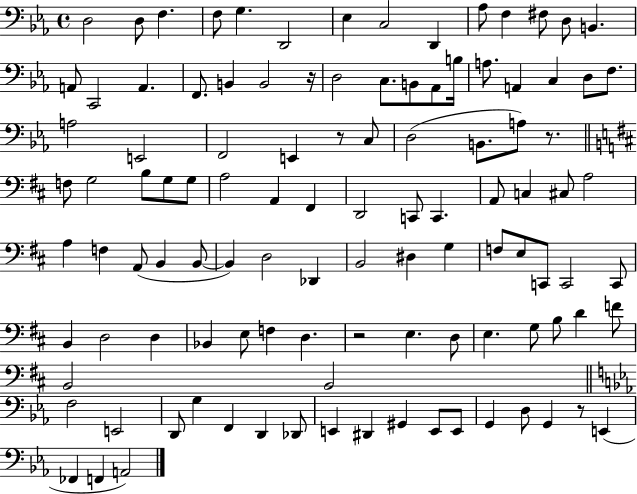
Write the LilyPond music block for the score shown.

{
  \clef bass
  \time 4/4
  \defaultTimeSignature
  \key ees \major
  d2 d8 f4. | f8 g4. d,2 | ees4 c2 d,4 | aes8 f4 fis8 d8 b,4. | \break a,8 c,2 a,4. | f,8. b,4 b,2 r16 | d2 c8. b,8 aes,8 b16 | a8. a,4 c4 d8 f8. | \break a2 e,2 | f,2 e,4 r8 c8 | d2( b,8. a8) r8. | \bar "||" \break \key d \major f8 g2 b8 g8 g8 | a2 a,4 fis,4 | d,2 c,8 c,4. | a,8 c4 cis8 a2 | \break a4 f4 a,8( b,4 b,8~ | b,4) d2 des,4 | b,2 dis4 g4 | f8 e8 c,8 c,2 c,8 | \break b,4 d2 d4 | bes,4 e8 f4 d4. | r2 e4. d8 | e4. g8 b8 d'4 f'8 | \break b,2 b,2 | \bar "||" \break \key ees \major f2 e,2 | d,8 g4 f,4 d,4 des,8 | e,4 dis,4 gis,4 e,8 e,8 | g,4 d8 g,4 r8 e,4( | \break fes,4 f,4 a,2) | \bar "|."
}